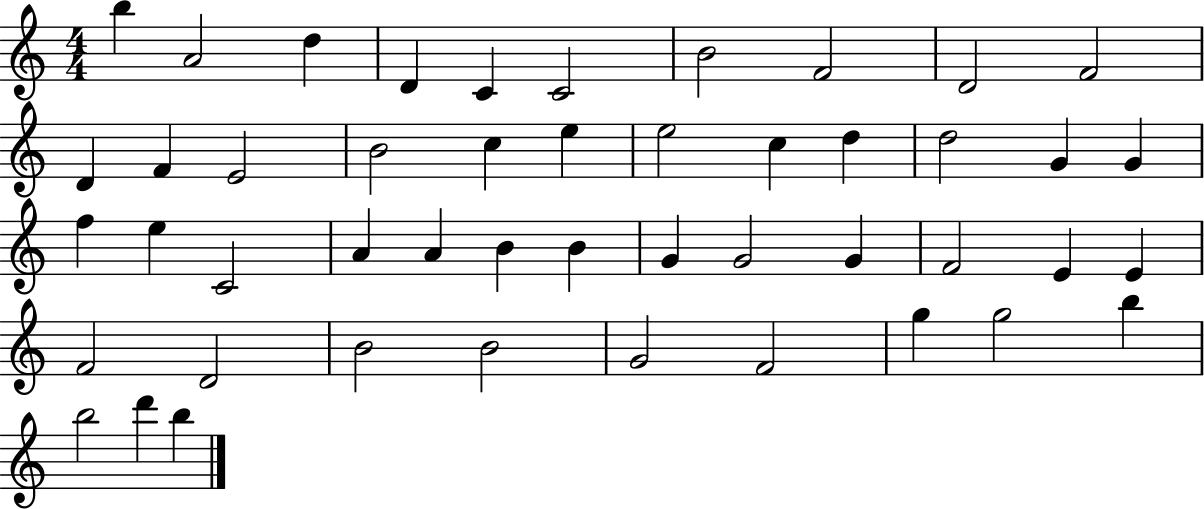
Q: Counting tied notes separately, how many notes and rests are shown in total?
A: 47